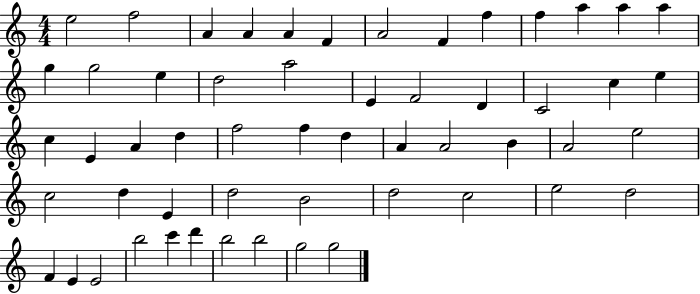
E5/h F5/h A4/q A4/q A4/q F4/q A4/h F4/q F5/q F5/q A5/q A5/q A5/q G5/q G5/h E5/q D5/h A5/h E4/q F4/h D4/q C4/h C5/q E5/q C5/q E4/q A4/q D5/q F5/h F5/q D5/q A4/q A4/h B4/q A4/h E5/h C5/h D5/q E4/q D5/h B4/h D5/h C5/h E5/h D5/h F4/q E4/q E4/h B5/h C6/q D6/q B5/h B5/h G5/h G5/h